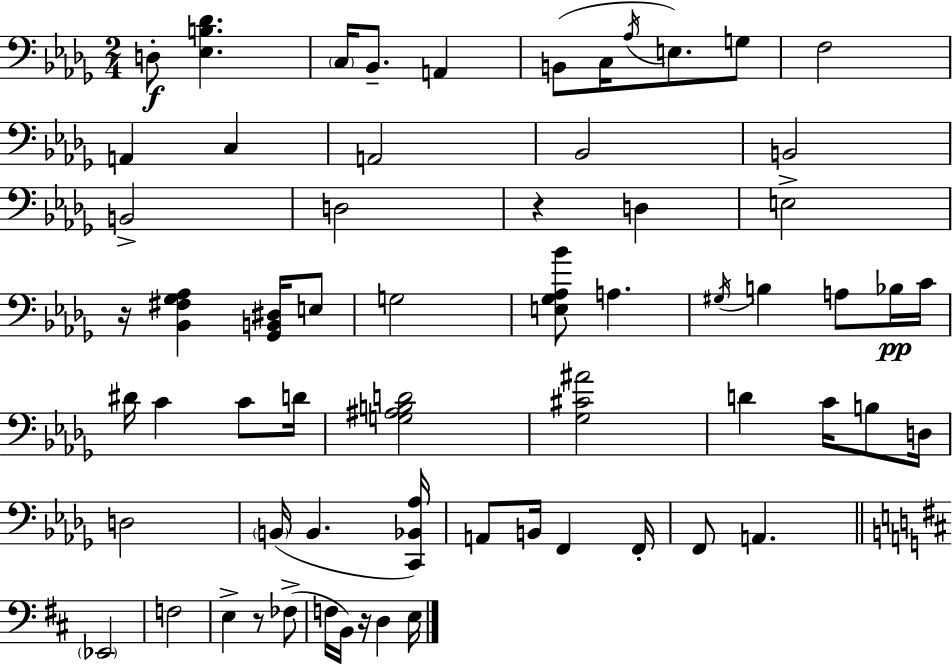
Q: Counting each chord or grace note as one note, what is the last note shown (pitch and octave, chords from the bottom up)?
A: E3